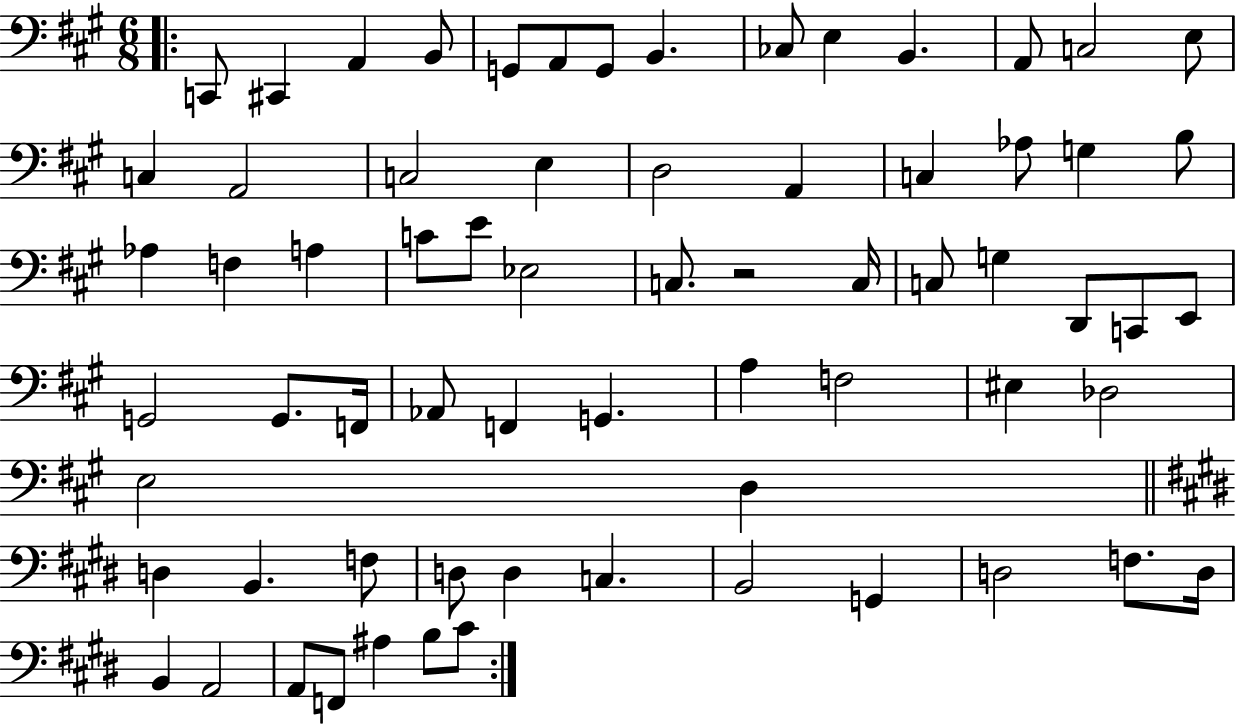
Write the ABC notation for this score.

X:1
T:
M:6/8
L:1/8
K:A clef=bass
|: =C,, ^C,,2 A,,2 B,, | =G,, A,, =G,, B,,3 | _C, E,2 B,,3 | A,, =C,4 E, |
=C,2 A,,4 | =C,4 E,2 | D,4 A,,2 | =C,2 _A, =G,2 B, |
_A,2 =F,2 =A,2 | =C E _E,4 | =C,3/2 z4 =C,/2 | =C, =G,2 D,, =C,, E,, |
=G,,4 =G,,3/2 =F,,/2 | _A,, =F,,2 =G,,3 | A,2 =F,4 | ^E,2 _D,4 |
E,4 D,2 ||
K:E clef=bass
=D,2 B,,3 =F, | =D, =D,2 =C,3 | B,,4 =G,,2 | =D,4 =F,3/2 =D,/2 |
B,,2 A,,4 | A,, =F,, ^A,2 B, C :|